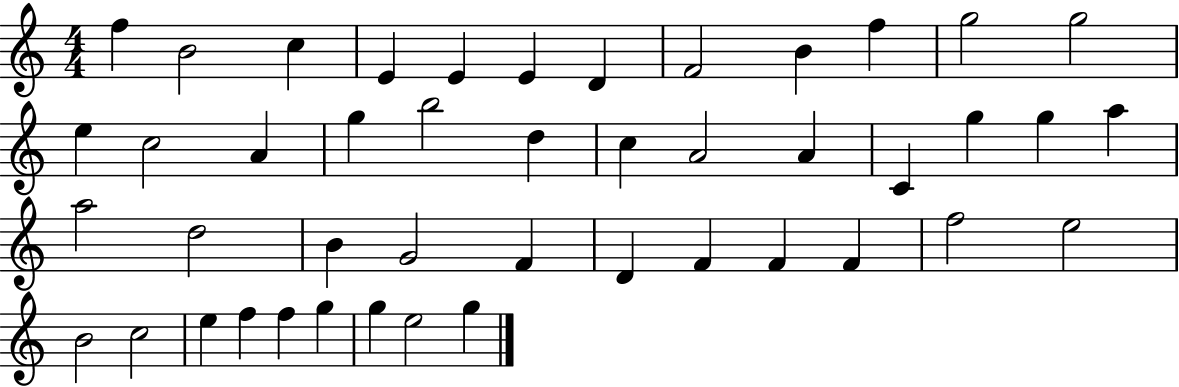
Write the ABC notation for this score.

X:1
T:
M:4/4
L:1/8
K:C
f2 B4 c2 | E2 E2 E2 D2 | F4 B2 f2 | g4 g4 |
e2 c4 A2 | g2 b4 d2 | c2 A4 A2 | C2 g2 g2 a2 |
a4 d4 | B2 G4 F2 | D2 F2 F2 F2 | f4 e4 |
B4 c4 | e2 f2 f2 g2 | g2 e4 g2 |]